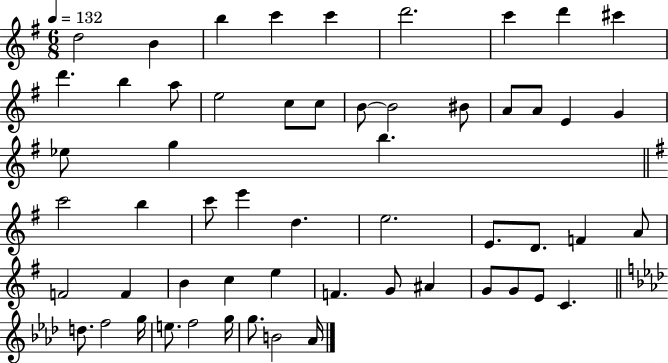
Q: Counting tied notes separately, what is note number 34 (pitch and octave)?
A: F4